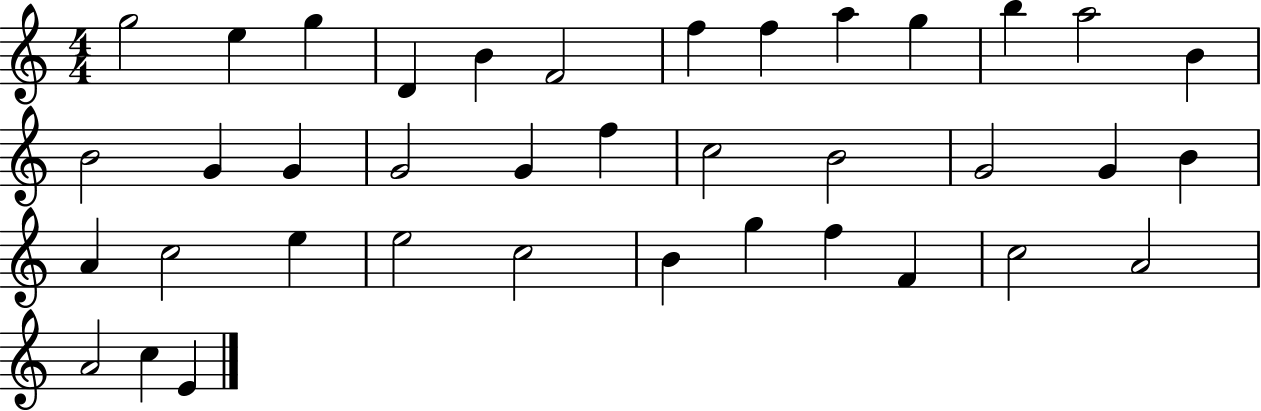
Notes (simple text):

G5/h E5/q G5/q D4/q B4/q F4/h F5/q F5/q A5/q G5/q B5/q A5/h B4/q B4/h G4/q G4/q G4/h G4/q F5/q C5/h B4/h G4/h G4/q B4/q A4/q C5/h E5/q E5/h C5/h B4/q G5/q F5/q F4/q C5/h A4/h A4/h C5/q E4/q